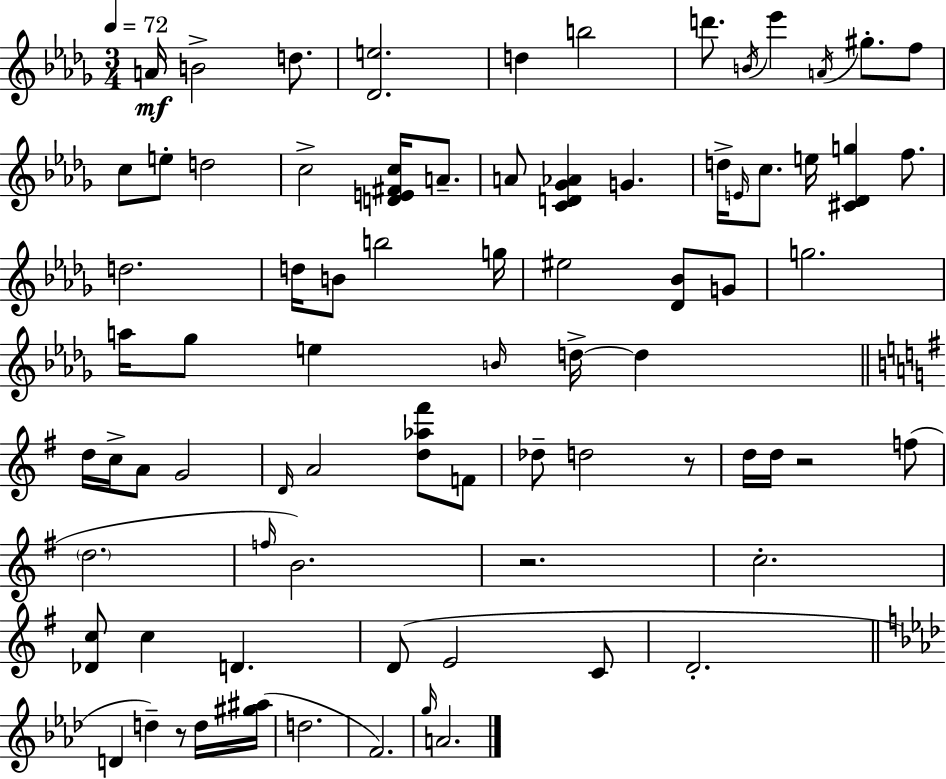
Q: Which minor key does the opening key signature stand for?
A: Bb minor